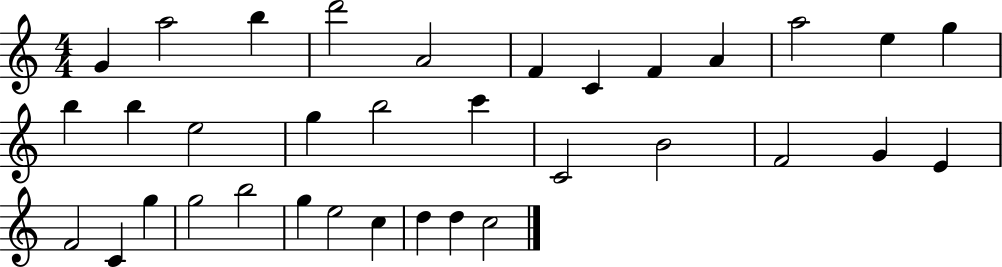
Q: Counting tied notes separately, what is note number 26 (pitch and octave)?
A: G5